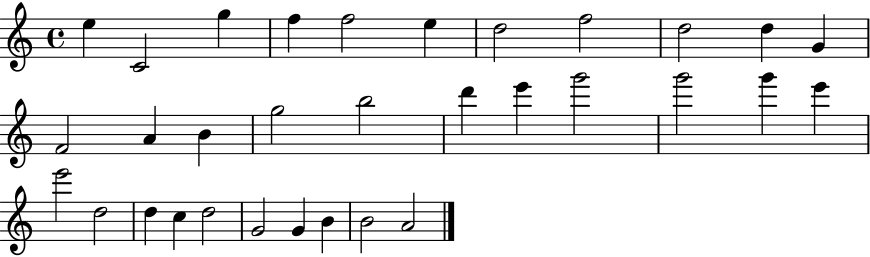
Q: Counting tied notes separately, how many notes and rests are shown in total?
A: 32